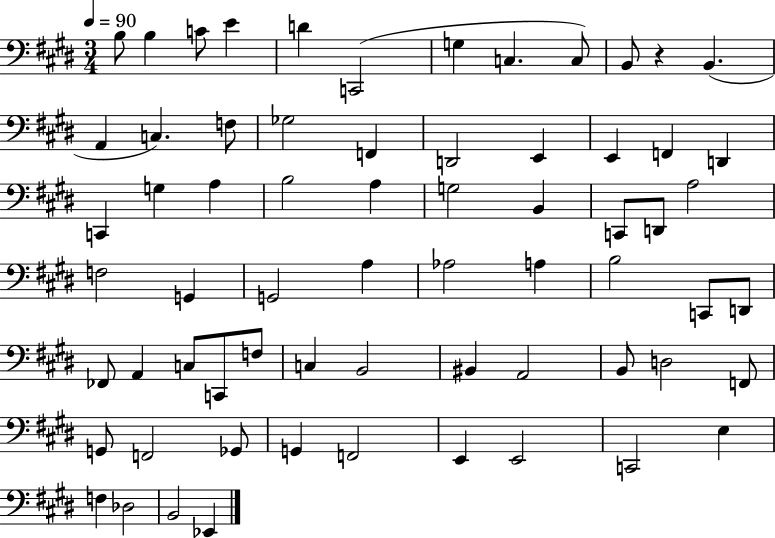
B3/e B3/q C4/e E4/q D4/q C2/h G3/q C3/q. C3/e B2/e R/q B2/q. A2/q C3/q. F3/e Gb3/h F2/q D2/h E2/q E2/q F2/q D2/q C2/q G3/q A3/q B3/h A3/q G3/h B2/q C2/e D2/e A3/h F3/h G2/q G2/h A3/q Ab3/h A3/q B3/h C2/e D2/e Fb2/e A2/q C3/e C2/e F3/e C3/q B2/h B#2/q A2/h B2/e D3/h F2/e G2/e F2/h Gb2/e G2/q F2/h E2/q E2/h C2/h E3/q F3/q Db3/h B2/h Eb2/q